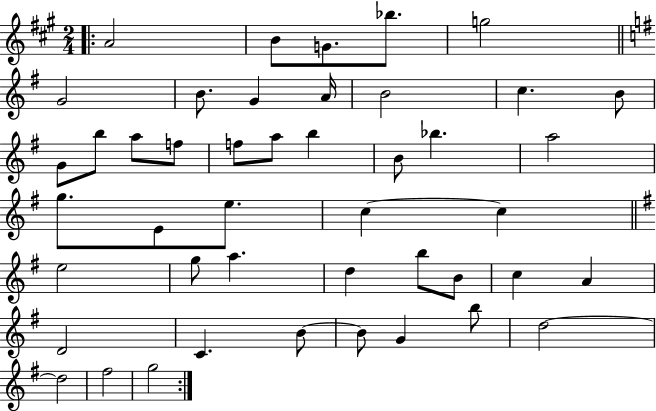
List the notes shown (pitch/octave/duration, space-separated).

A4/h B4/e G4/e. Bb5/e. G5/h G4/h B4/e. G4/q A4/s B4/h C5/q. B4/e G4/e B5/e A5/e F5/e F5/e A5/e B5/q B4/e Bb5/q. A5/h G5/e. E4/e E5/e. C5/q C5/q E5/h G5/e A5/q. D5/q B5/e B4/e C5/q A4/q D4/h C4/q. B4/e B4/e G4/q B5/e D5/h D5/h F#5/h G5/h